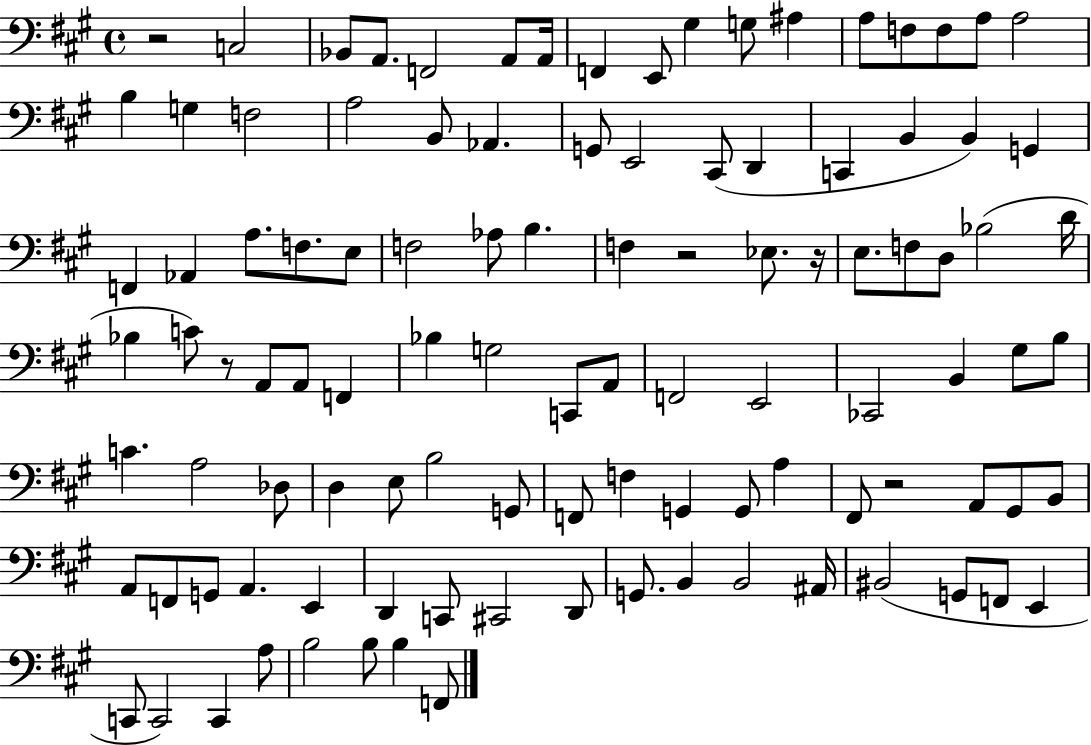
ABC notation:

X:1
T:
M:C
L:1/8
K:A clef=bass
z4 =C,4 | _B,, A,,3/2 =F,,4 A,, A,,/2 | =F,,2 E,, G,2 =G, ^A,2 | A, =F, =F, A, A,4 |
B,2 =G,2 =F,4 | A,4 B,, _A,,3 | =G,, E,,4 (C,, D,,2 | =C,,2 B,,2 B,,2) =G,,2 |
=F,,2 _A,,2 =A,3/2 =F,3/2 E, | =F,4 _A, B,3 | =F,2 z4 _E,3/2 z/2 | E,3/2 =F, D, (_B,4 D/2 |
_B,2 =C) z A,, A,, =F,,2 | _B,2 =G,4 =C,, A,, | =F,,4 E,,4 | _C,,4 B,,2 G, B, |
=C3 A,4 _D, | D,2 E, B,4 =G,, | =F,, =F,2 =G,,2 =G,, A,2 | F,, z4 A,, G,, B,, |
A,, =F,, =G,, A,,3 E,,2 | D,,2 =C,, ^C,,4 D,, | =G,,3/2 B,,2 B,,4 ^A,,/2 | (^B,,4 =G,, =F,, E,,2 |
=C,, =C,,4) =C,,2 A, | B,4 B, B,2 =F,, |]